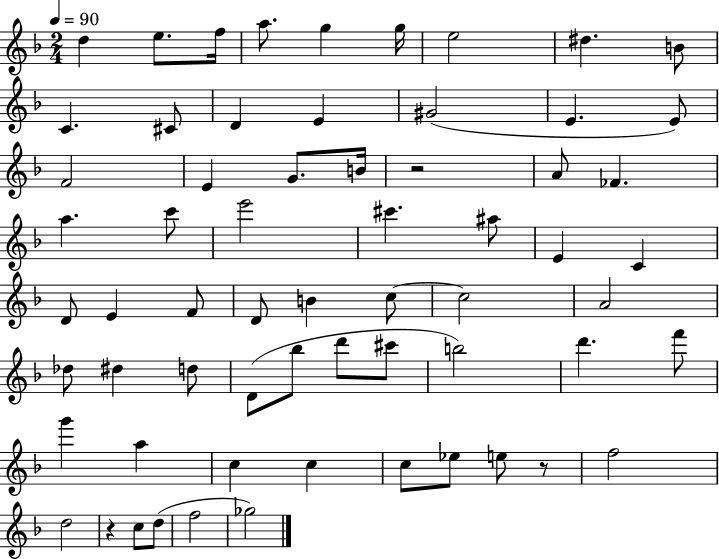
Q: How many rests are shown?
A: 3